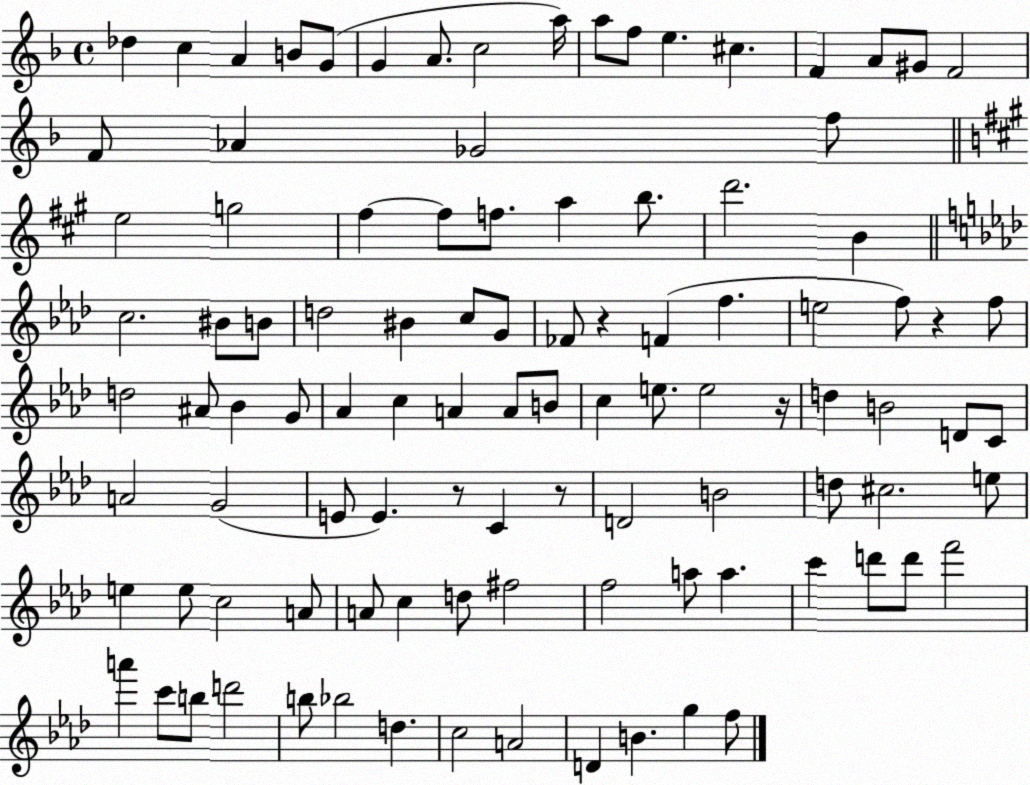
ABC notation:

X:1
T:
M:C
L:1/8
K:F
_d2 c2 A2 =B (G | G2 A3/2 c4 a/2) | a f e3 ^c3 | F2 A ^G F4 |
F _A2 _G4 f ||
K:A
e4 =g4 | f2- f =f3/2 a2 b3/2 | d'6 B2 ||
K:Fm
c6 ^B =B | =d4 ^B2 c G | _F z2 (=F2 =f3 | =e4 f) z2 f |
=d4 ^A B2 G | A2 c2 =A2 =A =B | c2 =e3/2 =e4 z/2 | =d2 =B4 =D C |
=A4 (G4 | =E =E3) z C2 z | =D4 =B4 | =d ^c6 =e |
=e2 =e c4 =A | =A c2 =d ^f4 | f4 =a =a3 | c'2 =d' =d' f'4 |
=a'2 c' =b =d'4 | =b _b4 =d3 | c4 =A4 | =D2 =B3 g2 f |]